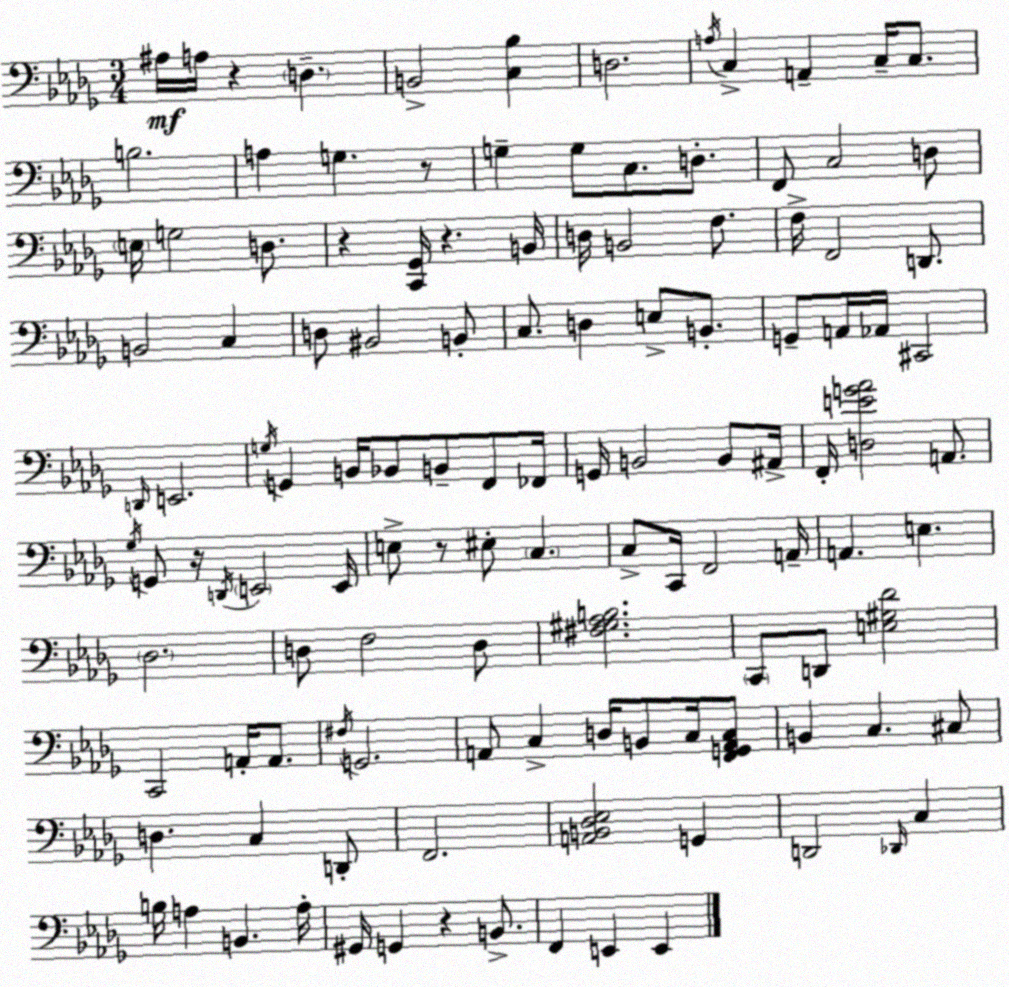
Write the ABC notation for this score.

X:1
T:
M:3/4
L:1/8
K:Bbm clef=bass
!mf!^A,/2 =A,/2 z2 !tenuto!=D,3 | !accent!=B,,4 [C,_B,]2 | =D,6 | {/=A,/2} !accent!C,2 !tenuto!=A,,2 !tenuto!C,/2 C,3/2 |
=B,6 | =A,2 =G,3 z | !tenuto!=G,2 =G, C,3/2 .=D,3/2 | F,, C,4 =D, |
=E,/2 =G,4 =D,3/2 | z2 [C,,G,,]/2 z3 =B,,/2 | =D,/2 =B,,4 F,3/2 | !accent!F,/2 F,,4 =D,,3/2 |
=B,,4 C,2 | =D, ^B,,4 .=B,, | C,3/2 =D,2 !accent!=E, .=B,,3/2 | !tenuto!=G,, =A,,/2 _A,,/2 ^C,,4 |
{=D,,/2} =E,,6 | {/=G,/2} =G,,2 =B,,/2 _B,, !tenuto!=B,, F,, _F,,/2 | =G,,/2 =B,,4 =B,, !accent!^A,,/2 | .F,,/2 [=D,=E=GA]4 =A,,3/2 |
{/G,/2} =G,, z/2 {/=D,,/2} =E,,4 =E,,/2 | !accent!=E, z .^E, C,3 | !accent!C, C,,/2 F,,4 !tenuto!=A,,/2 | =A,,3 =E,3 |
D,6 | =D, F,4 =D, | [^F,^G,A,=B,]6 | C,, =D,, [=E,^G,_D]4 |
C,,4 .=A,,/2 =A,,3/2 | {/^F,/2} =G,,6 | =A,, !accent!C,2 =D,/2 =B,, C,/2 [F,,=G,,=A,,C,] | =B,,2 C,3 ^C, |
=D,3 C,2 .=D,, | F,,6 | [=A,,=B,,D,E,]4 =G,,2 | =D,,4 {_D,,/2} C,2 |
=B,/2 =A,2 =B,,3 .=A,/2 | ^G,,/2 =G,,2 z2 !accent!=B,,3/2 | F,,2 =E,,2 =E,,2 |]